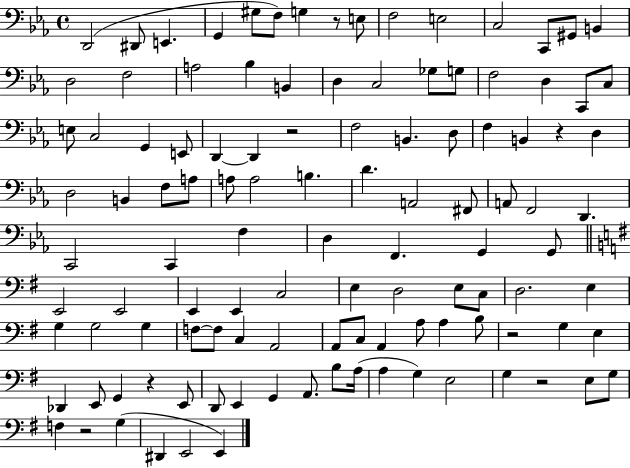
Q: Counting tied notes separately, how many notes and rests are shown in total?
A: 113